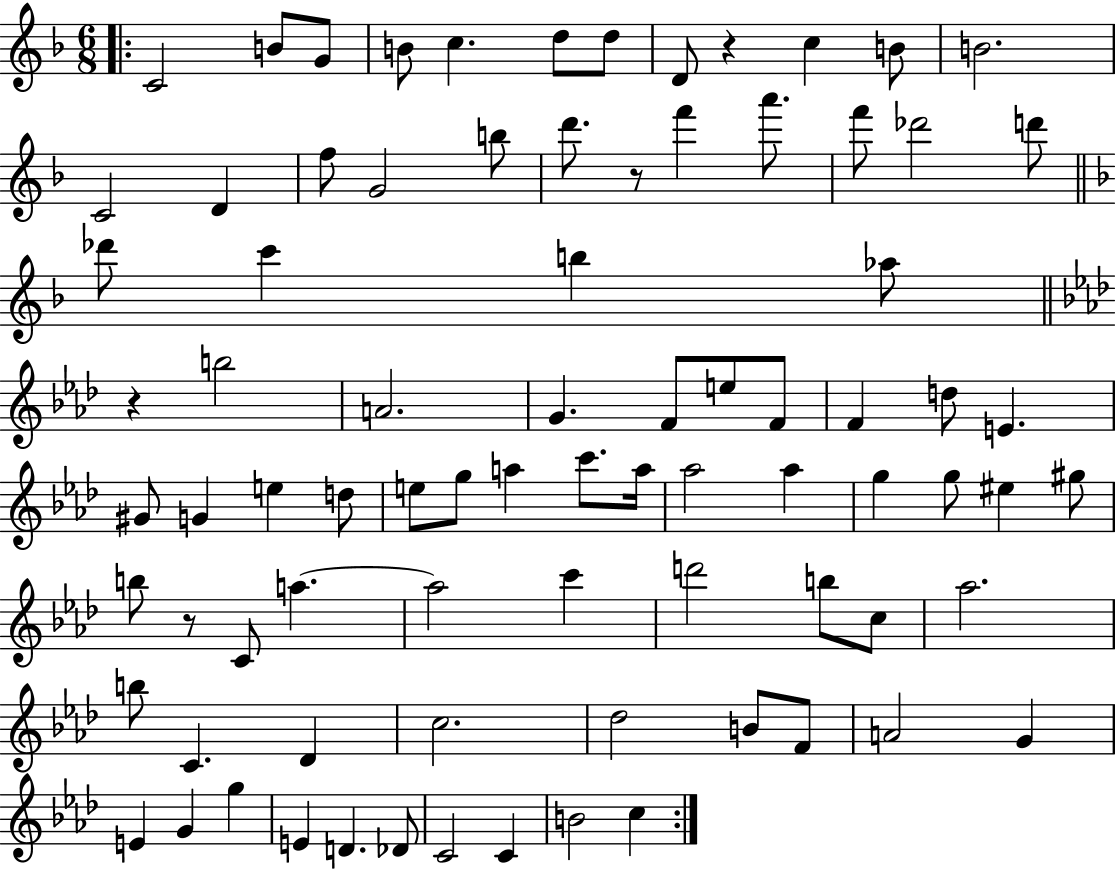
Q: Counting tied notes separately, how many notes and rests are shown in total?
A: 82